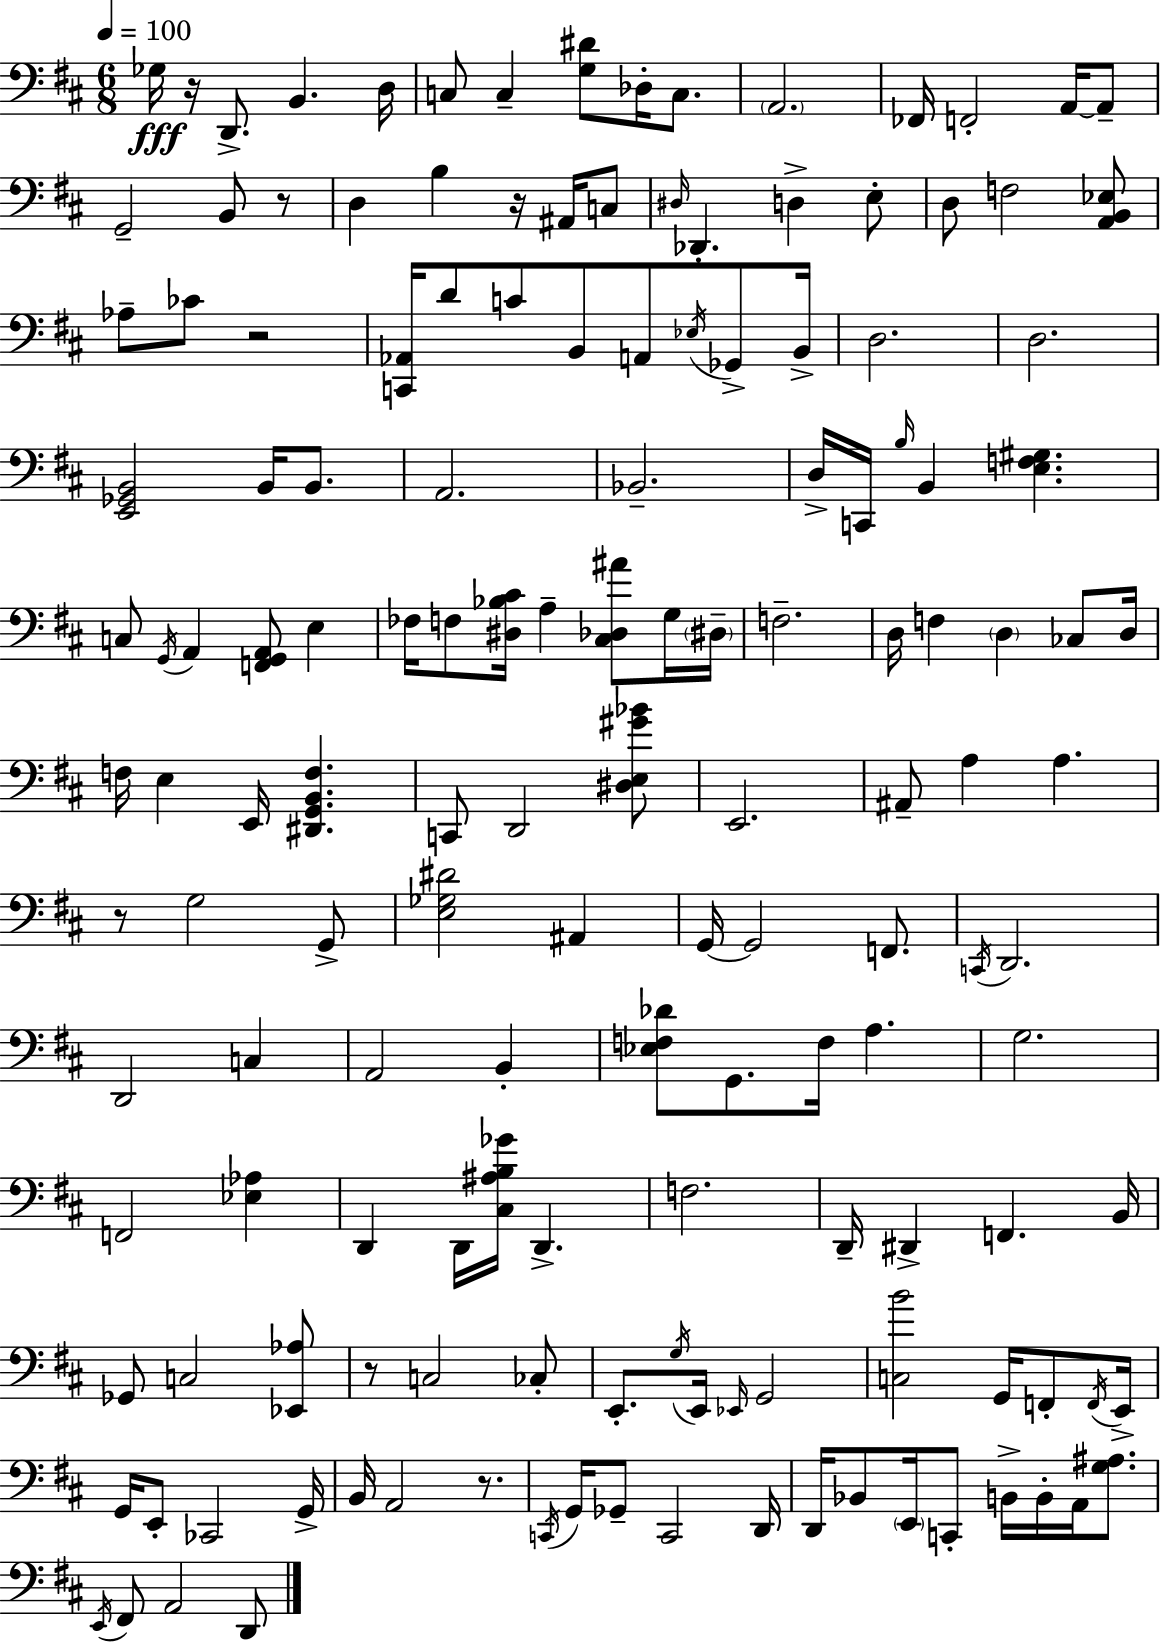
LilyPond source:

{
  \clef bass
  \numericTimeSignature
  \time 6/8
  \key d \major
  \tempo 4 = 100
  ges16\fff r16 d,8.-> b,4. d16 | c8 c4-- <g dis'>8 des16-. c8. | \parenthesize a,2. | fes,16 f,2-. a,16~ a,8-- | \break g,2-- b,8 r8 | d4 b4 r16 ais,16 c8 | \grace { dis16 } des,4.-. d4-> e8-. | d8 f2 <a, b, ees>8 | \break aes8-- ces'8 r2 | <c, aes,>16 d'8 c'8 b,8 a,8 \acciaccatura { ees16 } ges,8-> b,16-> | d2. | d2. | \break <e, ges, b,>2 b,16 b,8. | a,2. | bes,2.-- | d16-> c,16 \grace { b16 } b,4 <e f gis>4. | \break c8 \acciaccatura { g,16 } a,4 <f, g, a,>8 e4 | fes16 f8 <dis bes cis'>16 a4-- <cis des ais'>8 g16 \parenthesize dis16-- | f2.-- | d16 f4 \parenthesize d4 ces8 d16 | \break f16 e4 e,16 <dis, g, b, f>4. | c,8 d,2 <dis e gis' bes'>8 | e,2. | ais,8-- a4 a4. | \break r8 g2 g,8-> | <e ges dis'>2 ais,4 | g,16~ g,2 f,8. | \acciaccatura { c,16 } d,2. | \break d,2 c4 | a,2 b,4-. | <ees f des'>8 g,8. f16 a4. | g2. | \break f,2 <ees aes>4 | d,4 d,16 <cis ais b ges'>16 d,4.-> | f2. | d,16-- dis,4-> f,4. b,16 | \break ges,8 c2 <ees, aes>8 | r8 c2 ces8-. | e,8.-. \acciaccatura { g16 } e,16 \grace { ees,16 } g,2 | <c b'>2 g,16 f,8-. \acciaccatura { f,16 } e,16-> | \break g,16 e,8-. ces,2 g,16-> | b,16 a,2 r8. | \acciaccatura { c,16 } g,16 ges,8-- c,2 d,16 | d,16 bes,8 \parenthesize e,16 c,8-. b,16-> b,16-. a,16 <g ais>8. | \break \acciaccatura { e,16 } fis,8 a,2 d,8 | \bar "|."
}